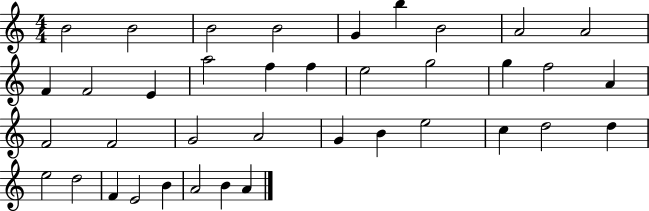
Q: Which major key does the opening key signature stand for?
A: C major